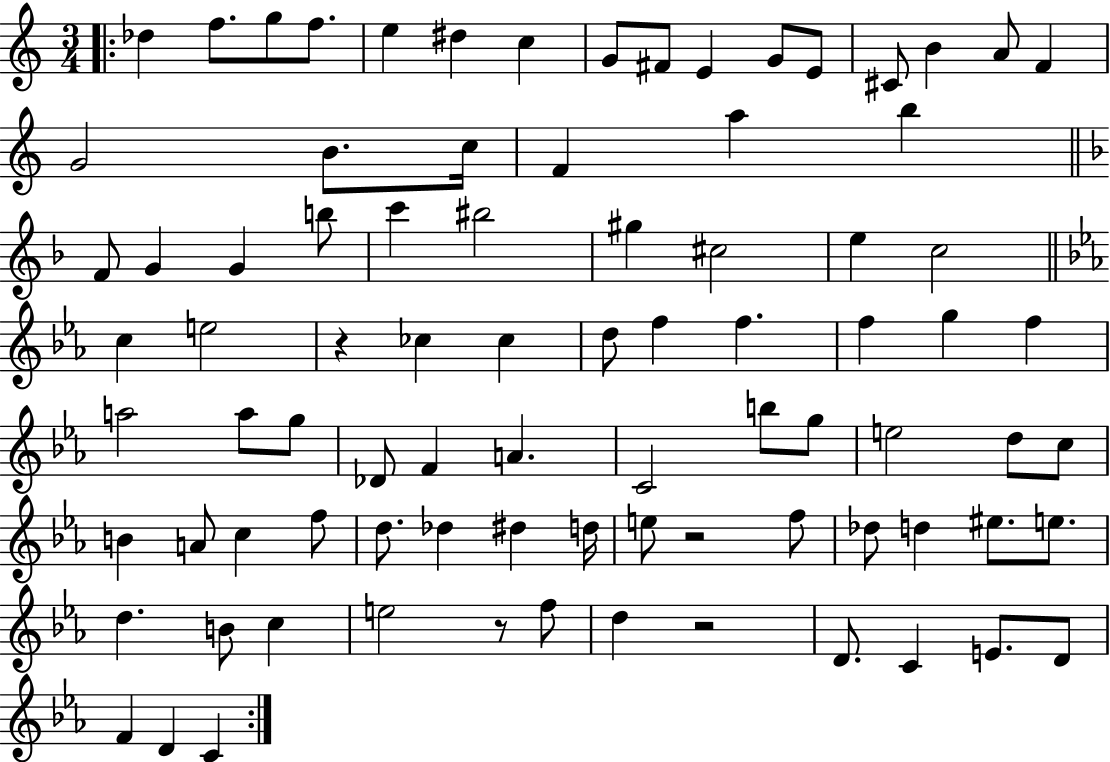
X:1
T:
M:3/4
L:1/8
K:C
|: _d2 f3/2 g f3/2 | e2 ^d2 c2 | G ^F E2 G E | ^C B2 A F2 |
G4 B3/2 c/2 | F2 a2 b2 ||
K:F
F G2 G2 =b | c'2 ^b4 | ^g2 ^c4 | e2 c4 ||
K:Eb
c2 =e4 | z2 _c2 _c2 | d f2 f3 | f2 g2 f2 |
=a4 =a g | _D F2 =A3 | C4 =b g | =e4 d c |
=B2 =A c2 f | d3/2 _d2 ^d2 =d/2 | =e z4 f | _d =d2 ^e3/2 =e3/2 |
d3 =B c2 | =e4 z f | d2 z4 | D3/2 C2 =E3/2 D |
F2 D2 C2 :|